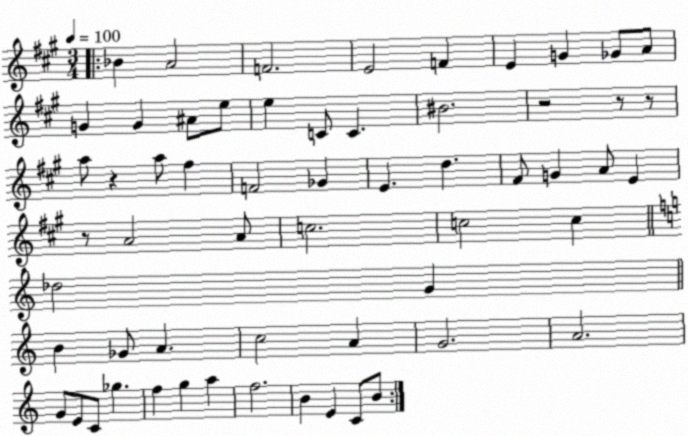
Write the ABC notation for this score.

X:1
T:
M:3/4
L:1/8
Q:1/4=100
K:A
|: _B2 A4 | =F6 | E4 =F2 | E2 =G2 _G A |
=G2 =G2 ^A e | e2 =C =C3 | ^B6 | z4 z z |
a z2 a f2 | =F4 _G2 | E3 d3 | F =G2 A E2 |
z A4 A | =c6 | =c4 =c2 ||
K:C
_d4 G2 ||
K:Am
B2 _G A3 | c4 A2 | G6 | A6 |
G E C _g3 | f2 g2 a2 | f6 | B2 E2 C B :|